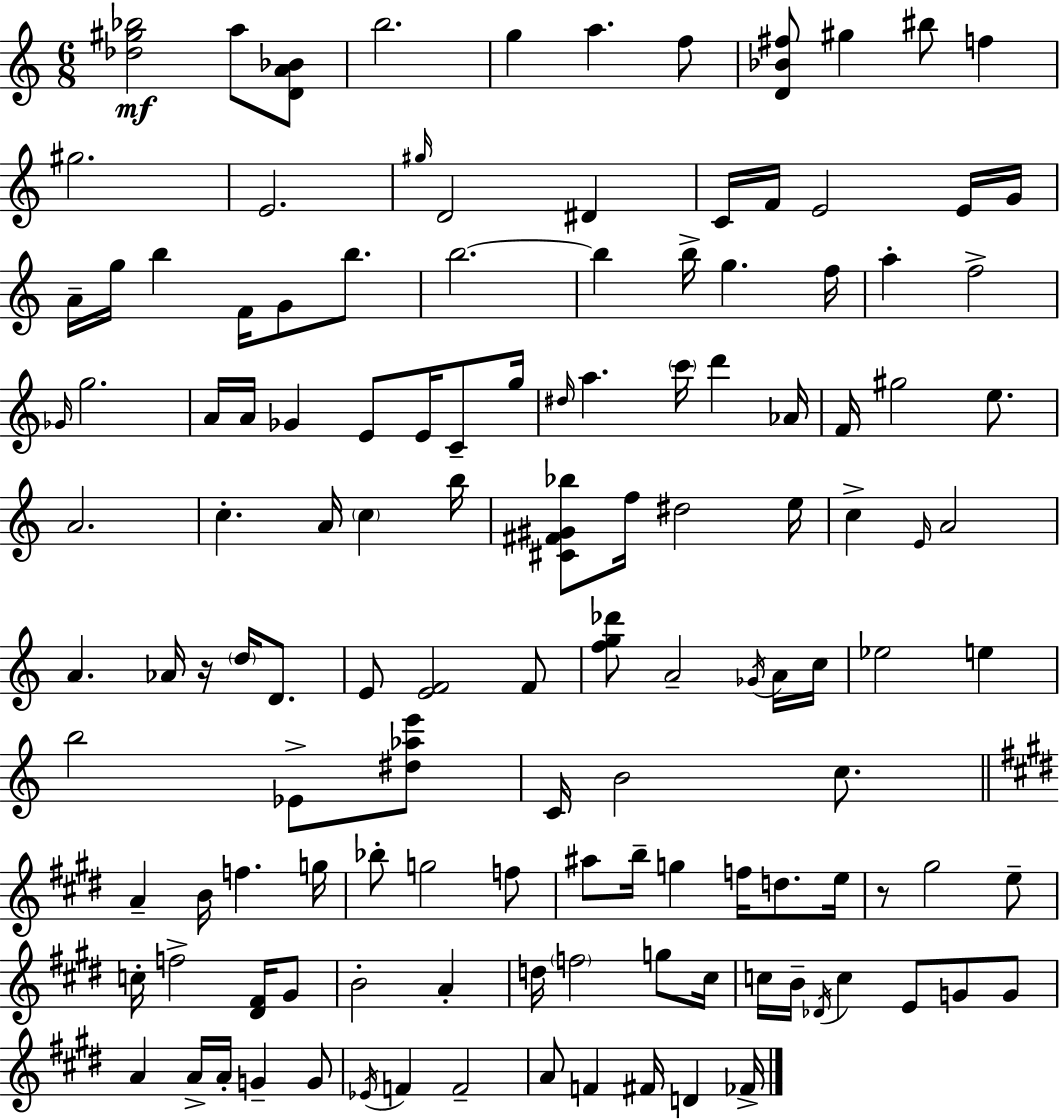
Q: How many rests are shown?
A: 2